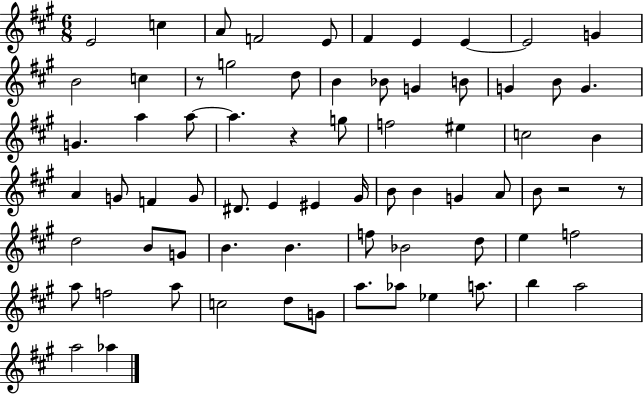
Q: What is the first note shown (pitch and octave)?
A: E4